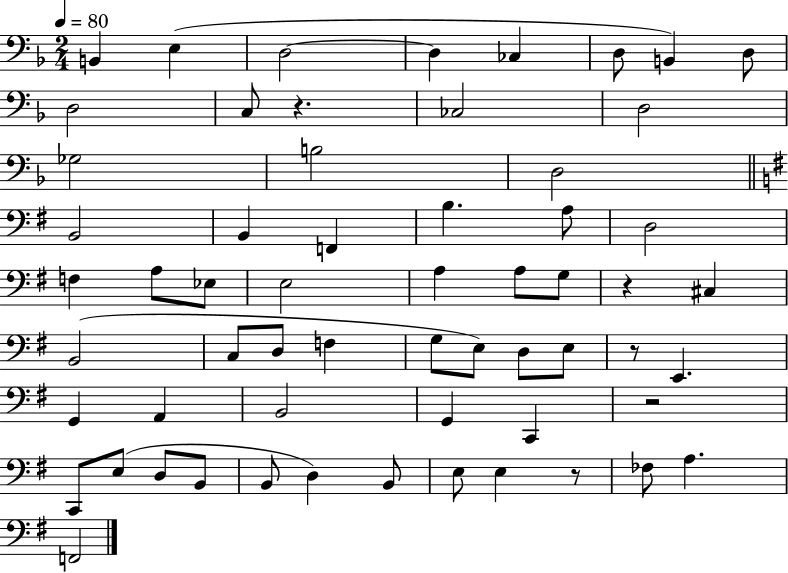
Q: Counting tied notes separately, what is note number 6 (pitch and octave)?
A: D3